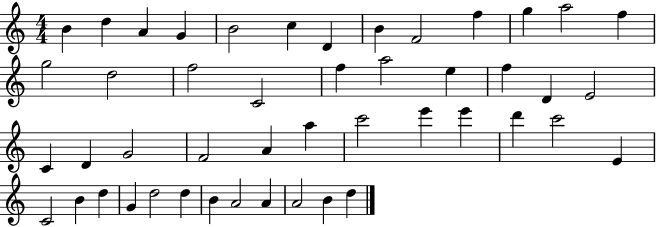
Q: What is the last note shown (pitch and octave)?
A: D5